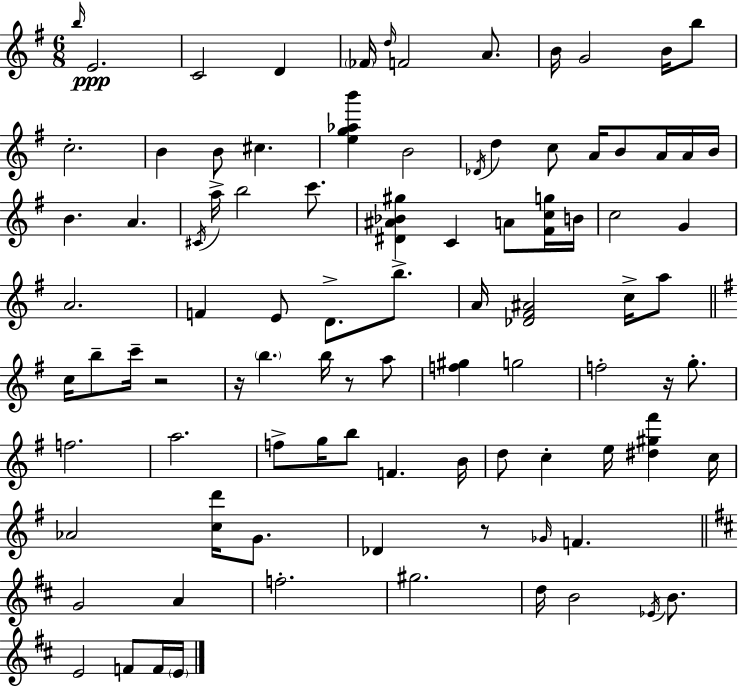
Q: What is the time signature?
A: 6/8